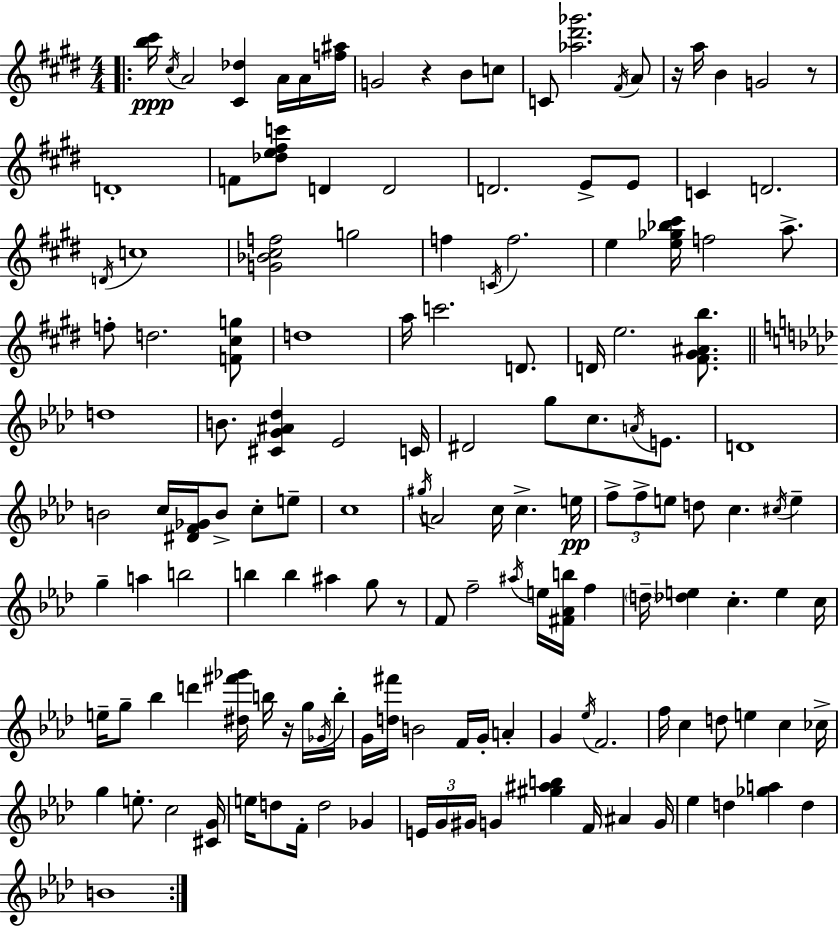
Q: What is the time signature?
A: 4/4